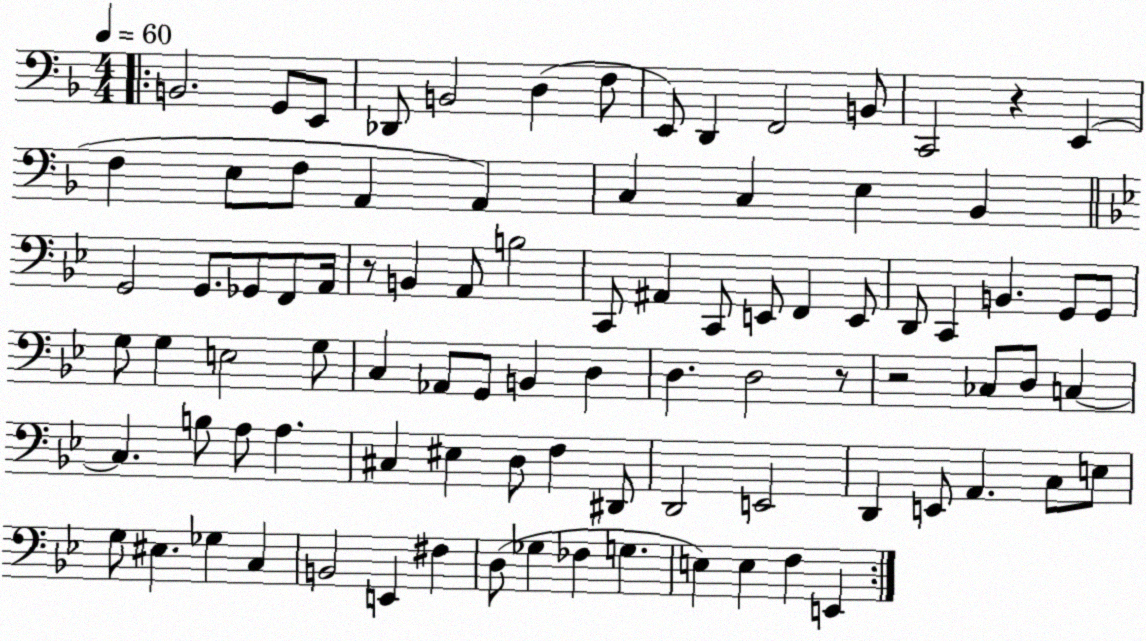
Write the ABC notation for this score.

X:1
T:
M:4/4
L:1/8
Q:1/4=60
K:F clef=bass
|: =B,,6 G,, E,, | _D,, =B,,4 (=D,2 F, | E,,) D,,2 F,,4 =B,, | C,,4 z2 (E,,2 |
F,2 E, F, A,,2 A,,2) | C,2 C,2 E,2 B,,2 ||
K:Gm clef=bass
G,,4 G,,3/2 _G,, F,, A,,/2 | z =B,,2 A,, =B,4 | C,, ^A,,2 C,, =E,, F,,2 =E,, | D,, C,,2 =B,,3 G,, G,, |
G, G,2 =E,4 G, | C,2 _A,, G,, =B,,2 D,2 | D,3 D,4 z | z4 _C, D, =C,2- |
C,3 =B, A, A,3 | ^C,2 ^E,2 D, F,2 ^D,, | D,,4 =E,,4 | D,,2 =E,, A,,3 C, =E, |
G, ^E,3 _G,2 C,2 | =B,,4 =E,,2 ^F,2 | (D, _G,2 _F,2 =G,3 | =E,2) =E,2 F,2 =E,,2 :|